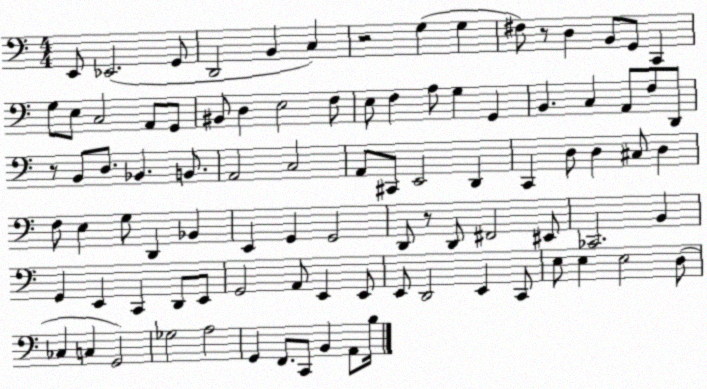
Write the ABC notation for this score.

X:1
T:
M:4/4
L:1/8
K:C clef=bass
E,, (_E,,6 G,, | D,,4 B,,2 C,2) | z4 (G,2 G,2 | ^F,) z D,2 B,, G,, C,,2 |
G, E, C,4 A,, G,, | ^B,, D,2 E,4 F, | E, F,2 A, G,2 G,,2 | B,,3 C,2 A,, F, D,, |
z B,, D,3/2 _B,,3 =B,,3/2 | A,,4 C,4 | A,, ^C,, E,,4 D,,2 | C,,2 D, D,2 ^C, D,2 |
F, E,2 G, D,,2 _B,,2 | E,,2 G,,2 G,,4 | D,, z D,, ^F,,4 ^E,, | _C,,6 B,,2 |
G,,2 E,,2 C,,2 D,, E,, | G,,4 A,, E,,2 E,, | E,, D,,4 E,,2 C,, | E, E,2 E,4 (D, |
_C,2 =C,2 G,,4) | _G,4 A,4 | G,,2 F,,3/2 C,, B,,2 A,, B,/2 |]